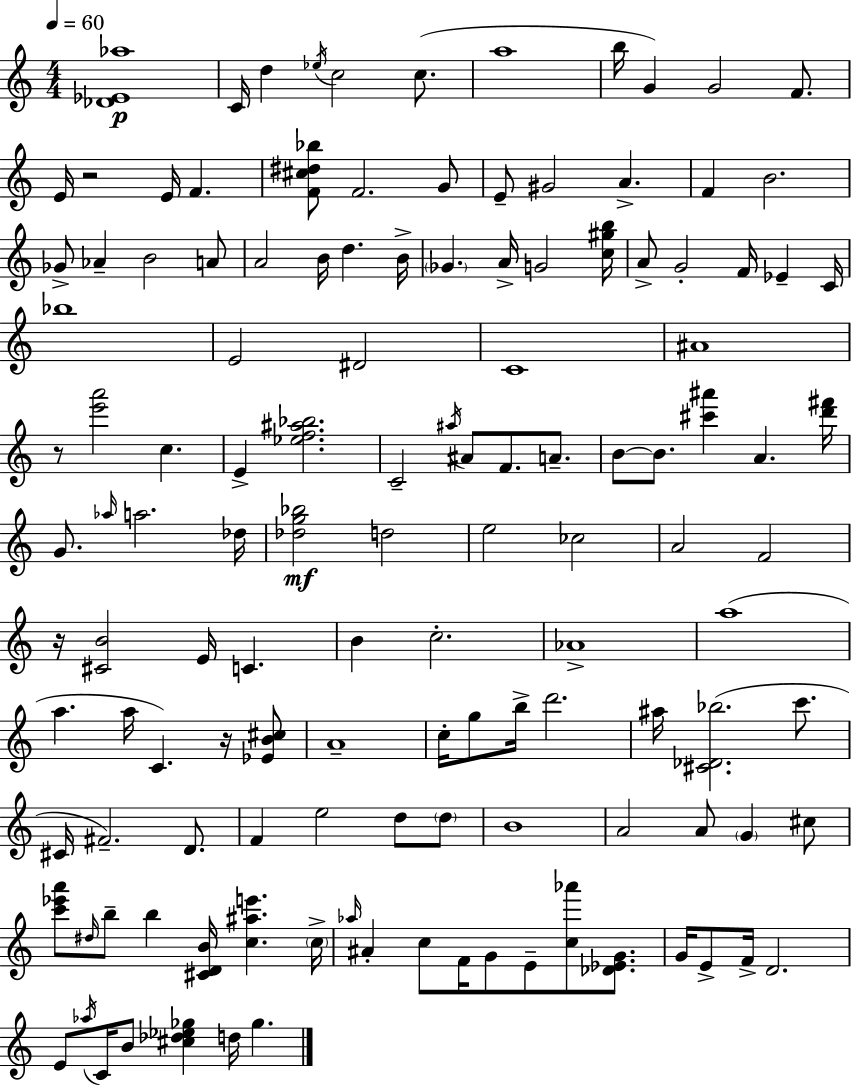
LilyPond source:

{
  \clef treble
  \numericTimeSignature
  \time 4/4
  \key a \minor
  \tempo 4 = 60
  <des' ees' aes''>1\p | c'16 d''4 \acciaccatura { ees''16 } c''2 c''8.( | a''1 | b''16 g'4) g'2 f'8. | \break e'16 r2 e'16 f'4. | <f' cis'' dis'' bes''>8 f'2. g'8 | e'8-- gis'2 a'4.-> | f'4 b'2. | \break ges'8-> aes'4-- b'2 a'8 | a'2 b'16 d''4. b'16-> | \parenthesize ges'4. a'16-> g'2 <c'' gis'' b''>16 | a'8-> g'2-. f'16 ees'4-- c'16 | \break bes''1 | e'2 dis'2 | c'1 | ais'1 | \break r8 <e''' a'''>2 c''4. | e'4-> <ees'' f'' ais'' bes''>2. | c'2-- \acciaccatura { ais''16 } ais'8 f'8. a'8.-- | b'8~ b'8. <cis''' ais'''>4 a'4. <d''' fis'''>16 | \break g'8. \grace { aes''16 } a''2. des''16 | <des'' g'' bes''>2\mf d''2 | e''2 ces''2 | a'2 f'2 | \break r16 <cis' b'>2 e'16 c'4. | b'4 c''2.-. | aes'1-> | a''1( | \break a''4. a''16 c'4.) r16 <ees' b' cis''>8 | a'1-- | c''16-. g''8 b''16-> d'''2. | ais''16 <cis' des' bes''>2.( c'''8. | \break cis'16 fis'2.--) d'8. | f'4 e''2 d''8 \parenthesize d''8 | b'1 | a'2 a'8 \parenthesize g'4 cis''8 | \break <c''' ees''' a'''>8 \grace { dis''16 } b''8-- b''4 <cis' d' b'>16 <c'' ais'' e'''>4. \parenthesize c''16-> | \grace { aes''16 } ais'4-. c''8 f'16 g'8 e'8-- <c'' aes'''>8 <des' ees' g'>8. | g'16 e'8-> f'16-> d'2. | e'8 \acciaccatura { aes''16 } c'16 b'8 <cis'' des'' ees'' ges''>4 d''16 ges''4. | \break \bar "|."
}